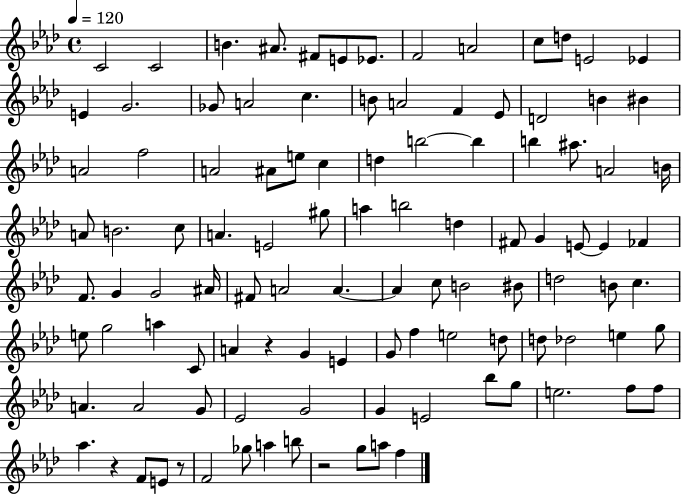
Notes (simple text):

C4/h C4/h B4/q. A#4/e. F#4/e E4/e Eb4/e. F4/h A4/h C5/e D5/e E4/h Eb4/q E4/q G4/h. Gb4/e A4/h C5/q. B4/e A4/h F4/q Eb4/e D4/h B4/q B#4/q A4/h F5/h A4/h A#4/e E5/e C5/q D5/q B5/h B5/q B5/q A#5/e. A4/h B4/s A4/e B4/h. C5/e A4/q. E4/h G#5/e A5/q B5/h D5/q F#4/e G4/q E4/e E4/q Fb4/q F4/e. G4/q G4/h A#4/s F#4/e A4/h A4/q. A4/q C5/e B4/h B#4/e D5/h B4/e C5/q. E5/e G5/h A5/q C4/e A4/q R/q G4/q E4/q G4/e F5/q E5/h D5/e D5/e Db5/h E5/q G5/e A4/q. A4/h G4/e Eb4/h G4/h G4/q E4/h Bb5/e G5/e E5/h. F5/e F5/e Ab5/q. R/q F4/e E4/e R/e F4/h Gb5/e A5/q B5/e R/h G5/e A5/e F5/q